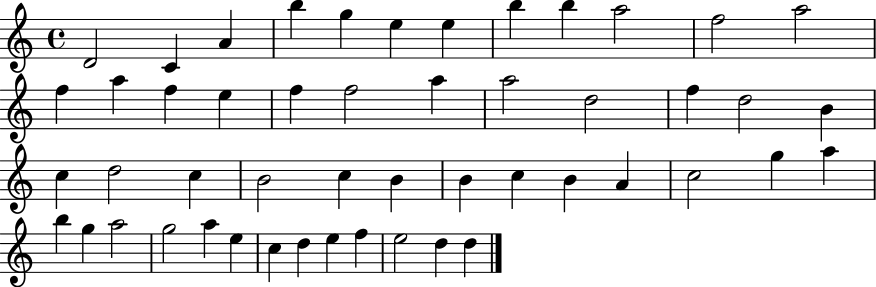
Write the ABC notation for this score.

X:1
T:
M:C
L:1/8
K:C
D4 C2 A2 | b2 g2 e2 e2 | b2 b2 a4 | f4 a4 |
f2 a2 f2 e2 | f2 f4 a2 | a4 d4 | f2 d4 B2 |
c2 d4 c2 | B4 c2 B2 | B2 c2 B2 A2 | c4 g2 a2 |
b2 g2 a4 | g4 a2 e2 | c2 d2 e2 f2 | e4 d2 d2 |]